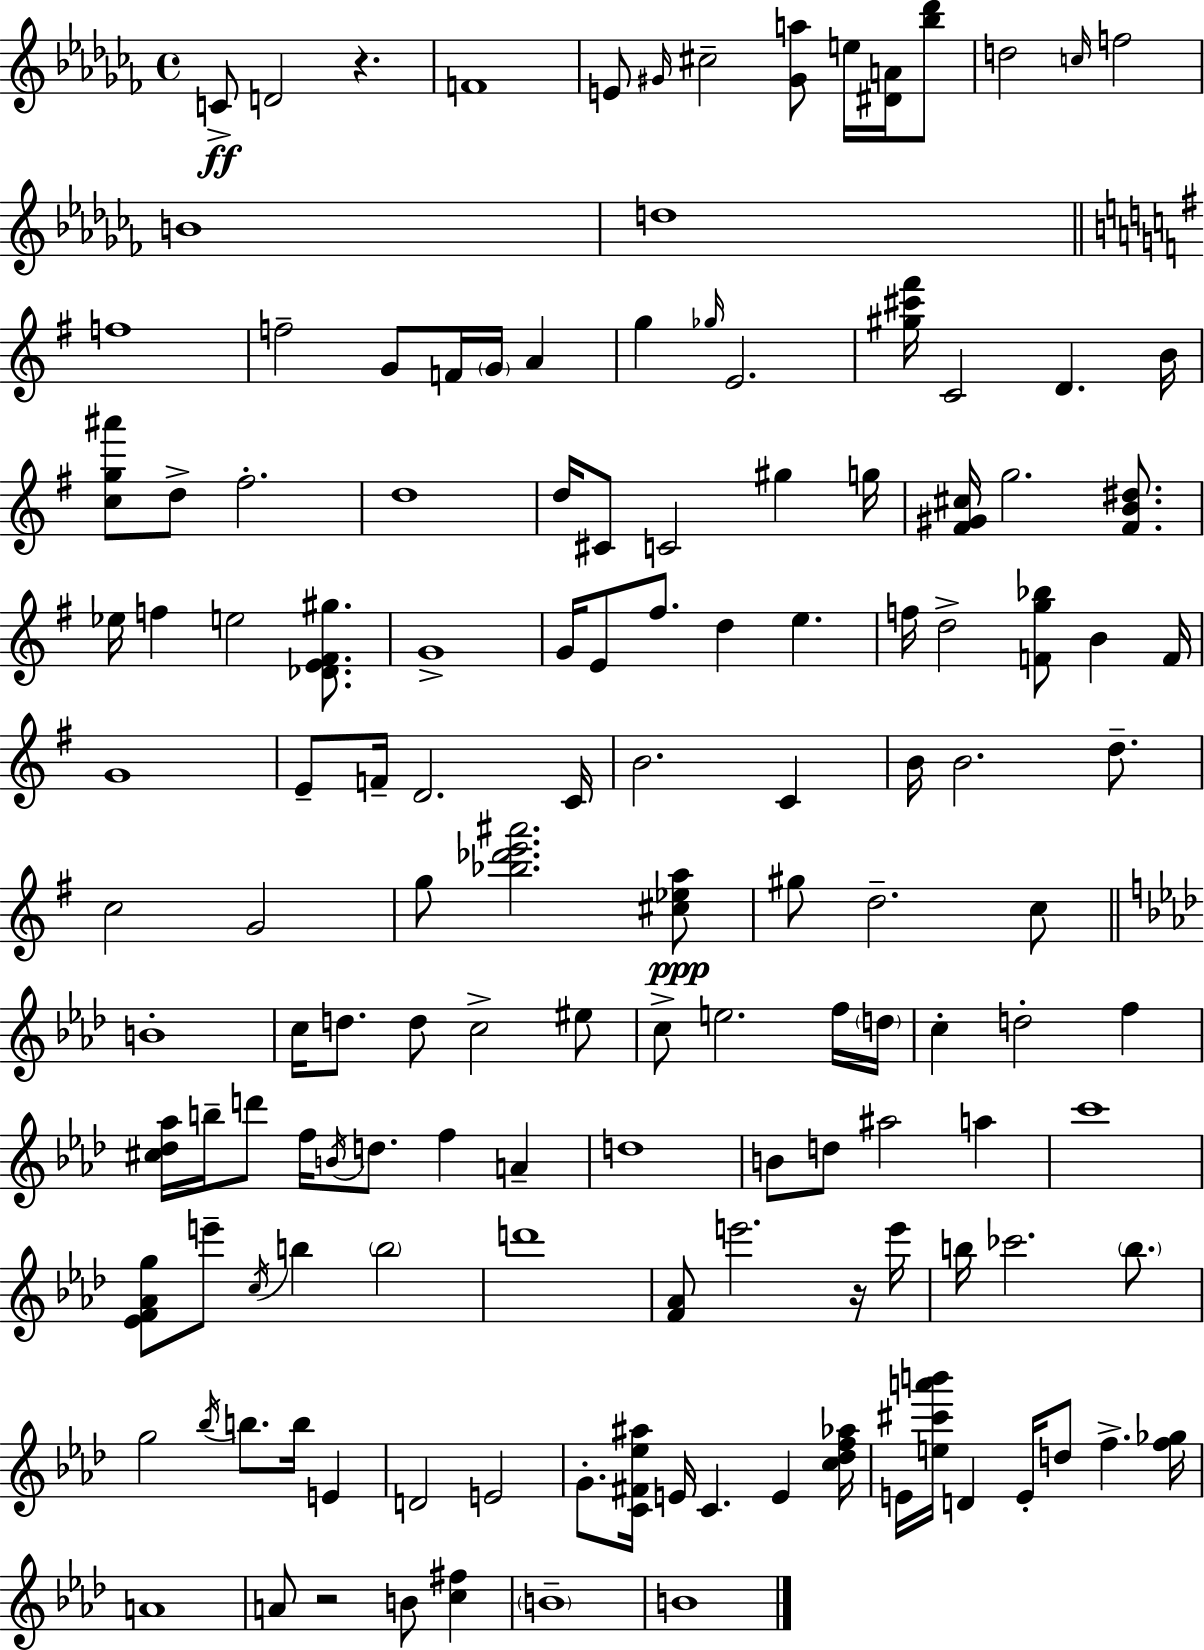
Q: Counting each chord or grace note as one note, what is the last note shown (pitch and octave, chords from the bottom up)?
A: B4